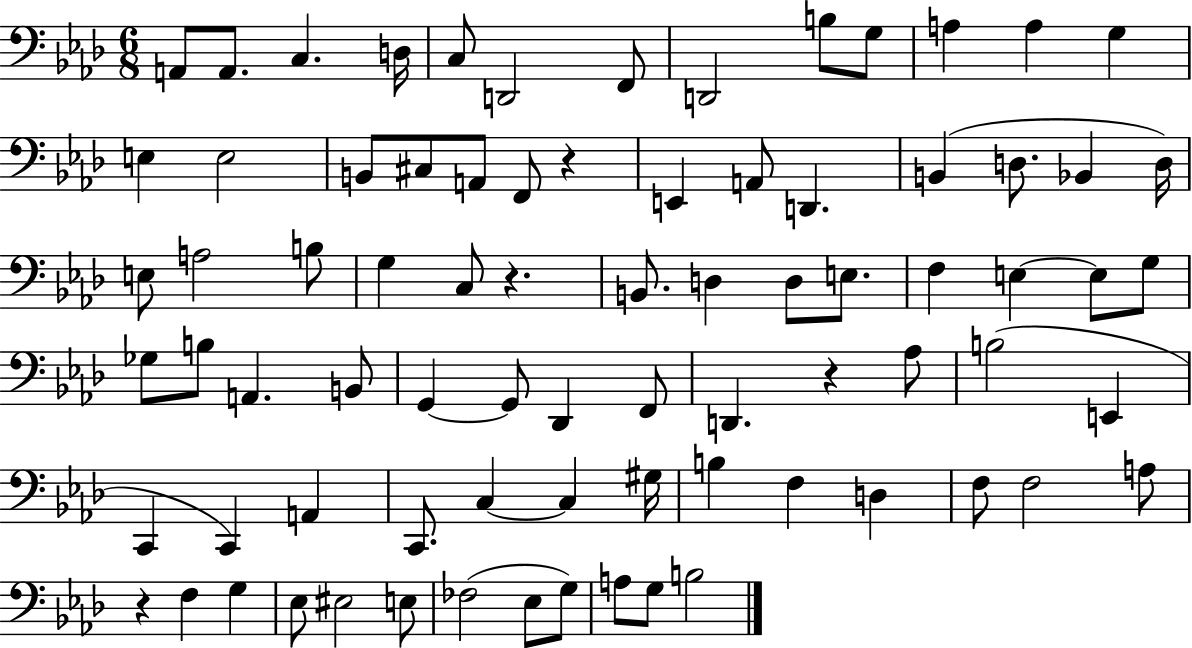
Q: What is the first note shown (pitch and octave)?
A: A2